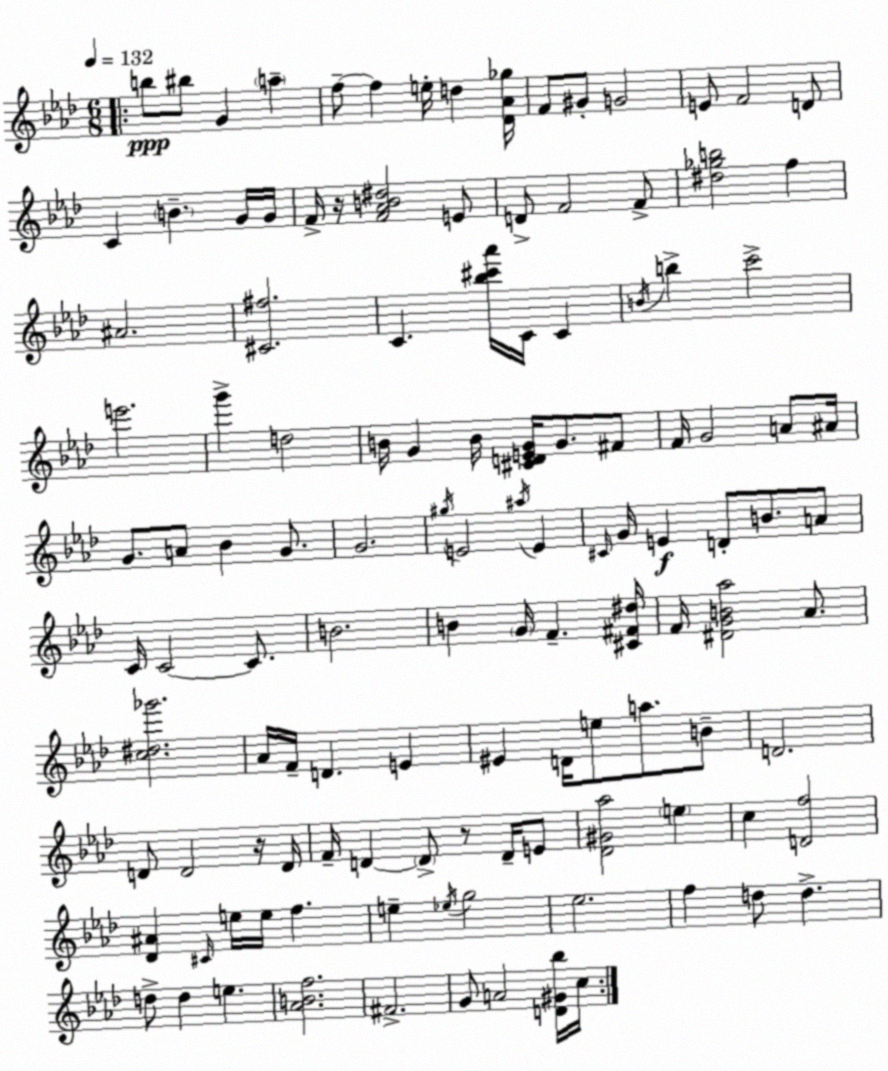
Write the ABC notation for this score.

X:1
T:
M:6/8
L:1/8
Q:1/4=132
K:Fm
|: !ppp!=b ^b G2 !tenuto!=a2 | !tenuto!f- f2 .=e/2 =d2 [_DA_g]/2 | F .^G =G4 | =E F4 =D |
C2 !tenuto!=B3 G/2 G/2 | !accent!F/2 z/2 [FA=B^d]4 =E | !accent!=D F4 !accent!F | [^d_g=b]4 f2 |
^A6 | [^C^f]6 | C3 [b^c'a']/2 =C/2 =C2 | {/=B/2} !accent!=b2 !accent!c'4 |
=e'6 | !accent!g'2 =d4 | =B/2 G2 =B/2 [^C=D=EG]/2 G3/2 ^F | F/2 G4 =A ^A/2 |
G3/2 =A B2 G3/2 | G6 | {/^g/2} =E4 {/^a/2} =E2 | {^C/2} G/2 !f!=E2 .=D =B3/2 =A |
C/2 C4- C3/2 | =B6 | =B2 G/2 !tenuto!F3 [^C^F^d]/2 | F/2 [^DG=Ba]4 A3/2 |
[c^d_g']6 | A/2 !tenuto!F/2 =D3 =E2 | ^E2 =D/2 =e =a3/2 !tenuto!=B | =D6 |
=D =D4 z/2 =D/2 | !tenuto!F/2 =D2- !accent!=D z !tenuto!=D/2 =E | [D^Ga]4 =e2 | c2 [=Df]4 |
[D^A]2 {^C/2} =e/2 =e/2 f3 | !tenuto!=e2 {/_e/2} g4 | e6 | f2 =d !accent!=d3 |
!accent!=d =d2 =e3 | [A=Bf]6 | !accent!^F6 | G =A4 [=D^Gb]/2 c/2 :|